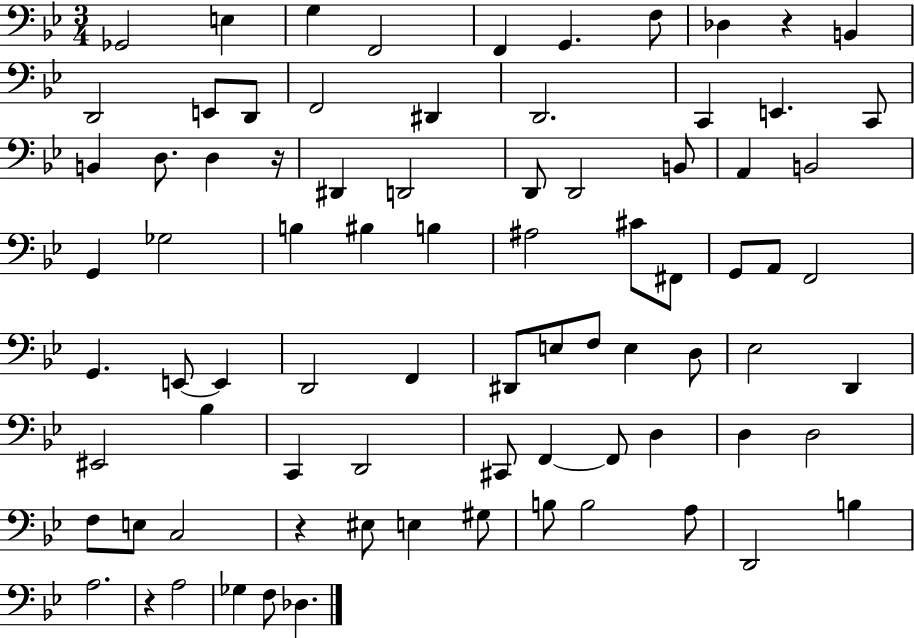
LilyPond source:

{
  \clef bass
  \numericTimeSignature
  \time 3/4
  \key bes \major
  ges,2 e4 | g4 f,2 | f,4 g,4. f8 | des4 r4 b,4 | \break d,2 e,8 d,8 | f,2 dis,4 | d,2. | c,4 e,4. c,8 | \break b,4 d8. d4 r16 | dis,4 d,2 | d,8 d,2 b,8 | a,4 b,2 | \break g,4 ges2 | b4 bis4 b4 | ais2 cis'8 fis,8 | g,8 a,8 f,2 | \break g,4. e,8~ e,4 | d,2 f,4 | dis,8 e8 f8 e4 d8 | ees2 d,4 | \break eis,2 bes4 | c,4 d,2 | cis,8 f,4~ f,8 d4 | d4 d2 | \break f8 e8 c2 | r4 eis8 e4 gis8 | b8 b2 a8 | d,2 b4 | \break a2. | r4 a2 | ges4 f8 des4. | \bar "|."
}